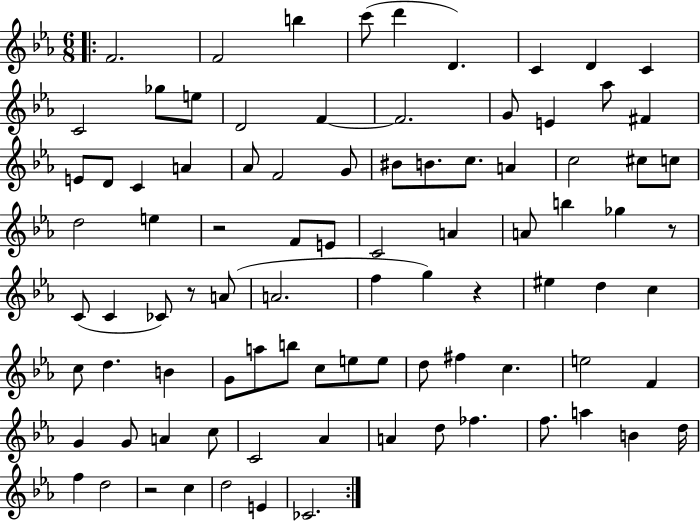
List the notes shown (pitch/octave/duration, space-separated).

F4/h. F4/h B5/q C6/e D6/q D4/q. C4/q D4/q C4/q C4/h Gb5/e E5/e D4/h F4/q F4/h. G4/e E4/q Ab5/e F#4/q E4/e D4/e C4/q A4/q Ab4/e F4/h G4/e B#4/e B4/e. C5/e. A4/q C5/h C#5/e C5/e D5/h E5/q R/h F4/e E4/e C4/h A4/q A4/e B5/q Gb5/q R/e C4/e C4/q Cb4/e R/e A4/e A4/h. F5/q G5/q R/q E#5/q D5/q C5/q C5/e D5/q. B4/q G4/e A5/e B5/e C5/e E5/e E5/e D5/e F#5/q C5/q. E5/h F4/q G4/q G4/e A4/q C5/e C4/h Ab4/q A4/q D5/e Fb5/q. F5/e. A5/q B4/q D5/s F5/q D5/h R/h C5/q D5/h E4/q Cb4/h.